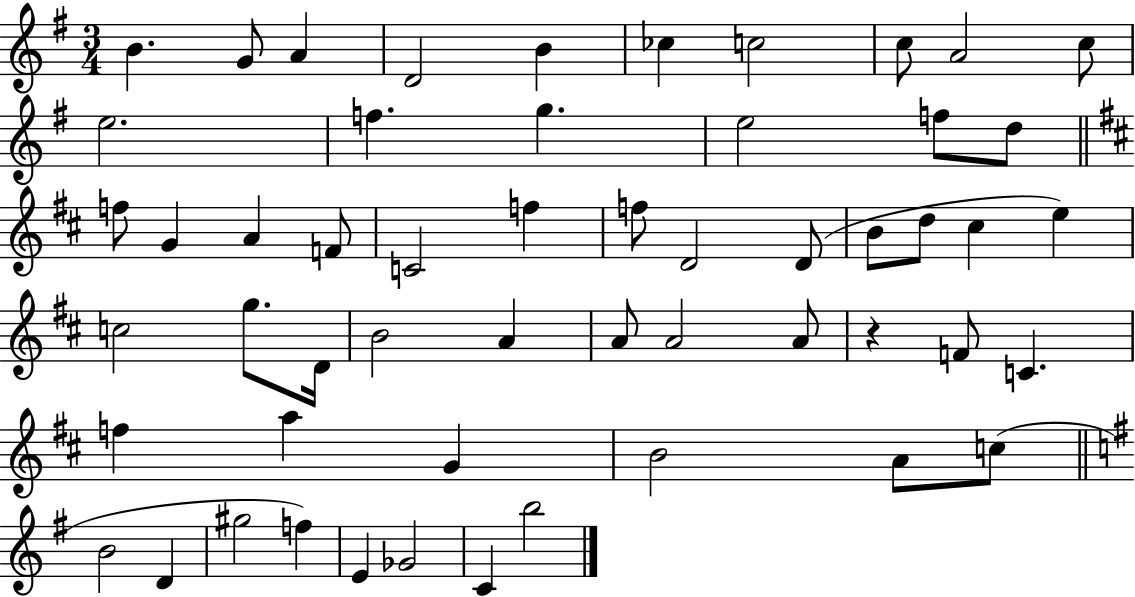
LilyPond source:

{
  \clef treble
  \numericTimeSignature
  \time 3/4
  \key g \major
  b'4. g'8 a'4 | d'2 b'4 | ces''4 c''2 | c''8 a'2 c''8 | \break e''2. | f''4. g''4. | e''2 f''8 d''8 | \bar "||" \break \key b \minor f''8 g'4 a'4 f'8 | c'2 f''4 | f''8 d'2 d'8( | b'8 d''8 cis''4 e''4) | \break c''2 g''8. d'16 | b'2 a'4 | a'8 a'2 a'8 | r4 f'8 c'4. | \break f''4 a''4 g'4 | b'2 a'8 c''8( | \bar "||" \break \key e \minor b'2 d'4 | gis''2 f''4) | e'4 ges'2 | c'4 b''2 | \break \bar "|."
}